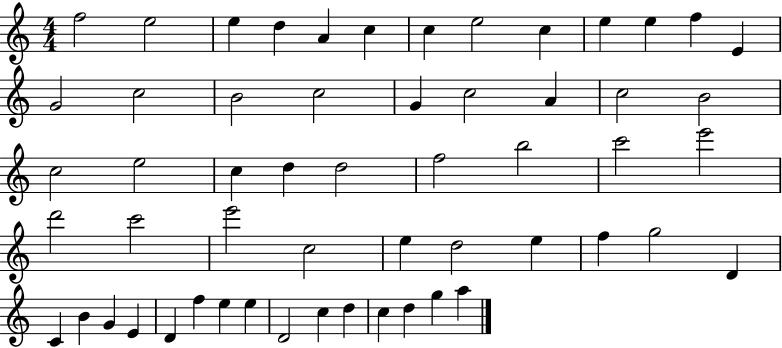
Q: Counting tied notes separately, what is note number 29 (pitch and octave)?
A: B5